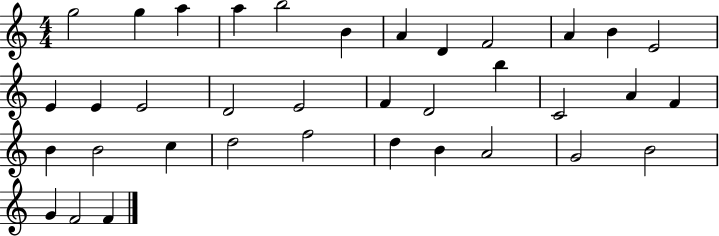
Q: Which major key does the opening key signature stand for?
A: C major